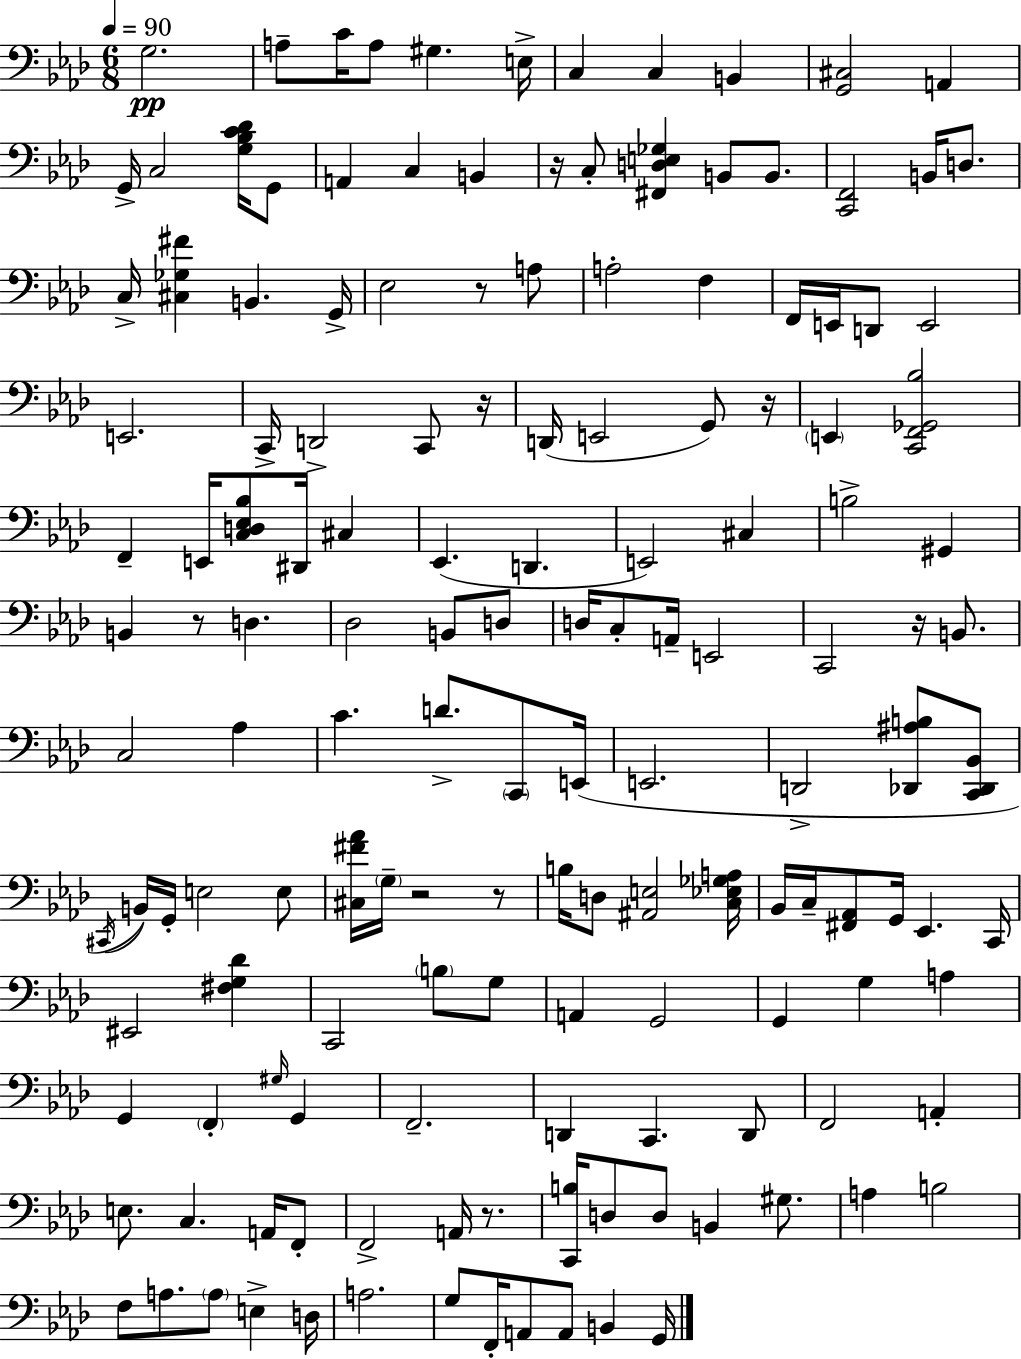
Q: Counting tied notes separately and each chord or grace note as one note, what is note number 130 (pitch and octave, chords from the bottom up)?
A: A3